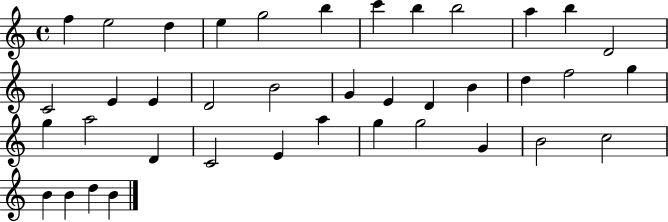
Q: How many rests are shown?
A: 0